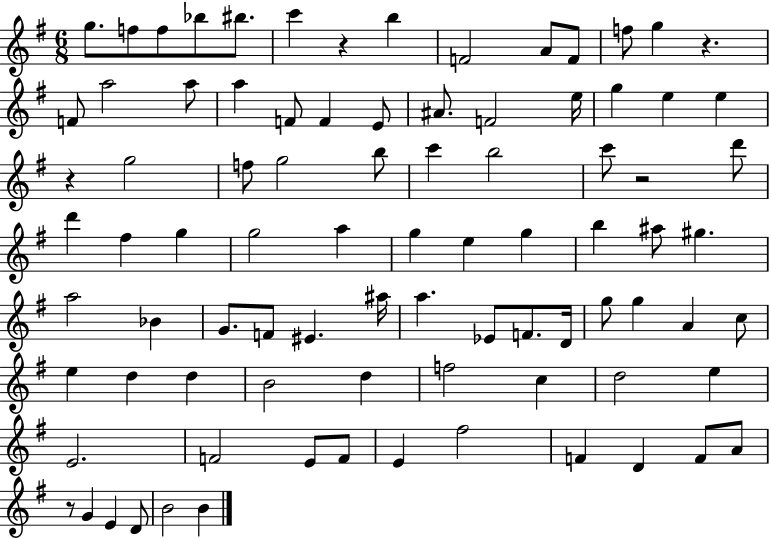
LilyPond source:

{
  \clef treble
  \numericTimeSignature
  \time 6/8
  \key g \major
  g''8. f''8 f''8 bes''8 bis''8. | c'''4 r4 b''4 | f'2 a'8 f'8 | f''8 g''4 r4. | \break f'8 a''2 a''8 | a''4 f'8 f'4 e'8 | ais'8. f'2 e''16 | g''4 e''4 e''4 | \break r4 g''2 | f''8 g''2 b''8 | c'''4 b''2 | c'''8 r2 d'''8 | \break d'''4 fis''4 g''4 | g''2 a''4 | g''4 e''4 g''4 | b''4 ais''8 gis''4. | \break a''2 bes'4 | g'8. f'8 eis'4. ais''16 | a''4. ees'8 f'8. d'16 | g''8 g''4 a'4 c''8 | \break e''4 d''4 d''4 | b'2 d''4 | f''2 c''4 | d''2 e''4 | \break e'2. | f'2 e'8 f'8 | e'4 fis''2 | f'4 d'4 f'8 a'8 | \break r8 g'4 e'4 d'8 | b'2 b'4 | \bar "|."
}